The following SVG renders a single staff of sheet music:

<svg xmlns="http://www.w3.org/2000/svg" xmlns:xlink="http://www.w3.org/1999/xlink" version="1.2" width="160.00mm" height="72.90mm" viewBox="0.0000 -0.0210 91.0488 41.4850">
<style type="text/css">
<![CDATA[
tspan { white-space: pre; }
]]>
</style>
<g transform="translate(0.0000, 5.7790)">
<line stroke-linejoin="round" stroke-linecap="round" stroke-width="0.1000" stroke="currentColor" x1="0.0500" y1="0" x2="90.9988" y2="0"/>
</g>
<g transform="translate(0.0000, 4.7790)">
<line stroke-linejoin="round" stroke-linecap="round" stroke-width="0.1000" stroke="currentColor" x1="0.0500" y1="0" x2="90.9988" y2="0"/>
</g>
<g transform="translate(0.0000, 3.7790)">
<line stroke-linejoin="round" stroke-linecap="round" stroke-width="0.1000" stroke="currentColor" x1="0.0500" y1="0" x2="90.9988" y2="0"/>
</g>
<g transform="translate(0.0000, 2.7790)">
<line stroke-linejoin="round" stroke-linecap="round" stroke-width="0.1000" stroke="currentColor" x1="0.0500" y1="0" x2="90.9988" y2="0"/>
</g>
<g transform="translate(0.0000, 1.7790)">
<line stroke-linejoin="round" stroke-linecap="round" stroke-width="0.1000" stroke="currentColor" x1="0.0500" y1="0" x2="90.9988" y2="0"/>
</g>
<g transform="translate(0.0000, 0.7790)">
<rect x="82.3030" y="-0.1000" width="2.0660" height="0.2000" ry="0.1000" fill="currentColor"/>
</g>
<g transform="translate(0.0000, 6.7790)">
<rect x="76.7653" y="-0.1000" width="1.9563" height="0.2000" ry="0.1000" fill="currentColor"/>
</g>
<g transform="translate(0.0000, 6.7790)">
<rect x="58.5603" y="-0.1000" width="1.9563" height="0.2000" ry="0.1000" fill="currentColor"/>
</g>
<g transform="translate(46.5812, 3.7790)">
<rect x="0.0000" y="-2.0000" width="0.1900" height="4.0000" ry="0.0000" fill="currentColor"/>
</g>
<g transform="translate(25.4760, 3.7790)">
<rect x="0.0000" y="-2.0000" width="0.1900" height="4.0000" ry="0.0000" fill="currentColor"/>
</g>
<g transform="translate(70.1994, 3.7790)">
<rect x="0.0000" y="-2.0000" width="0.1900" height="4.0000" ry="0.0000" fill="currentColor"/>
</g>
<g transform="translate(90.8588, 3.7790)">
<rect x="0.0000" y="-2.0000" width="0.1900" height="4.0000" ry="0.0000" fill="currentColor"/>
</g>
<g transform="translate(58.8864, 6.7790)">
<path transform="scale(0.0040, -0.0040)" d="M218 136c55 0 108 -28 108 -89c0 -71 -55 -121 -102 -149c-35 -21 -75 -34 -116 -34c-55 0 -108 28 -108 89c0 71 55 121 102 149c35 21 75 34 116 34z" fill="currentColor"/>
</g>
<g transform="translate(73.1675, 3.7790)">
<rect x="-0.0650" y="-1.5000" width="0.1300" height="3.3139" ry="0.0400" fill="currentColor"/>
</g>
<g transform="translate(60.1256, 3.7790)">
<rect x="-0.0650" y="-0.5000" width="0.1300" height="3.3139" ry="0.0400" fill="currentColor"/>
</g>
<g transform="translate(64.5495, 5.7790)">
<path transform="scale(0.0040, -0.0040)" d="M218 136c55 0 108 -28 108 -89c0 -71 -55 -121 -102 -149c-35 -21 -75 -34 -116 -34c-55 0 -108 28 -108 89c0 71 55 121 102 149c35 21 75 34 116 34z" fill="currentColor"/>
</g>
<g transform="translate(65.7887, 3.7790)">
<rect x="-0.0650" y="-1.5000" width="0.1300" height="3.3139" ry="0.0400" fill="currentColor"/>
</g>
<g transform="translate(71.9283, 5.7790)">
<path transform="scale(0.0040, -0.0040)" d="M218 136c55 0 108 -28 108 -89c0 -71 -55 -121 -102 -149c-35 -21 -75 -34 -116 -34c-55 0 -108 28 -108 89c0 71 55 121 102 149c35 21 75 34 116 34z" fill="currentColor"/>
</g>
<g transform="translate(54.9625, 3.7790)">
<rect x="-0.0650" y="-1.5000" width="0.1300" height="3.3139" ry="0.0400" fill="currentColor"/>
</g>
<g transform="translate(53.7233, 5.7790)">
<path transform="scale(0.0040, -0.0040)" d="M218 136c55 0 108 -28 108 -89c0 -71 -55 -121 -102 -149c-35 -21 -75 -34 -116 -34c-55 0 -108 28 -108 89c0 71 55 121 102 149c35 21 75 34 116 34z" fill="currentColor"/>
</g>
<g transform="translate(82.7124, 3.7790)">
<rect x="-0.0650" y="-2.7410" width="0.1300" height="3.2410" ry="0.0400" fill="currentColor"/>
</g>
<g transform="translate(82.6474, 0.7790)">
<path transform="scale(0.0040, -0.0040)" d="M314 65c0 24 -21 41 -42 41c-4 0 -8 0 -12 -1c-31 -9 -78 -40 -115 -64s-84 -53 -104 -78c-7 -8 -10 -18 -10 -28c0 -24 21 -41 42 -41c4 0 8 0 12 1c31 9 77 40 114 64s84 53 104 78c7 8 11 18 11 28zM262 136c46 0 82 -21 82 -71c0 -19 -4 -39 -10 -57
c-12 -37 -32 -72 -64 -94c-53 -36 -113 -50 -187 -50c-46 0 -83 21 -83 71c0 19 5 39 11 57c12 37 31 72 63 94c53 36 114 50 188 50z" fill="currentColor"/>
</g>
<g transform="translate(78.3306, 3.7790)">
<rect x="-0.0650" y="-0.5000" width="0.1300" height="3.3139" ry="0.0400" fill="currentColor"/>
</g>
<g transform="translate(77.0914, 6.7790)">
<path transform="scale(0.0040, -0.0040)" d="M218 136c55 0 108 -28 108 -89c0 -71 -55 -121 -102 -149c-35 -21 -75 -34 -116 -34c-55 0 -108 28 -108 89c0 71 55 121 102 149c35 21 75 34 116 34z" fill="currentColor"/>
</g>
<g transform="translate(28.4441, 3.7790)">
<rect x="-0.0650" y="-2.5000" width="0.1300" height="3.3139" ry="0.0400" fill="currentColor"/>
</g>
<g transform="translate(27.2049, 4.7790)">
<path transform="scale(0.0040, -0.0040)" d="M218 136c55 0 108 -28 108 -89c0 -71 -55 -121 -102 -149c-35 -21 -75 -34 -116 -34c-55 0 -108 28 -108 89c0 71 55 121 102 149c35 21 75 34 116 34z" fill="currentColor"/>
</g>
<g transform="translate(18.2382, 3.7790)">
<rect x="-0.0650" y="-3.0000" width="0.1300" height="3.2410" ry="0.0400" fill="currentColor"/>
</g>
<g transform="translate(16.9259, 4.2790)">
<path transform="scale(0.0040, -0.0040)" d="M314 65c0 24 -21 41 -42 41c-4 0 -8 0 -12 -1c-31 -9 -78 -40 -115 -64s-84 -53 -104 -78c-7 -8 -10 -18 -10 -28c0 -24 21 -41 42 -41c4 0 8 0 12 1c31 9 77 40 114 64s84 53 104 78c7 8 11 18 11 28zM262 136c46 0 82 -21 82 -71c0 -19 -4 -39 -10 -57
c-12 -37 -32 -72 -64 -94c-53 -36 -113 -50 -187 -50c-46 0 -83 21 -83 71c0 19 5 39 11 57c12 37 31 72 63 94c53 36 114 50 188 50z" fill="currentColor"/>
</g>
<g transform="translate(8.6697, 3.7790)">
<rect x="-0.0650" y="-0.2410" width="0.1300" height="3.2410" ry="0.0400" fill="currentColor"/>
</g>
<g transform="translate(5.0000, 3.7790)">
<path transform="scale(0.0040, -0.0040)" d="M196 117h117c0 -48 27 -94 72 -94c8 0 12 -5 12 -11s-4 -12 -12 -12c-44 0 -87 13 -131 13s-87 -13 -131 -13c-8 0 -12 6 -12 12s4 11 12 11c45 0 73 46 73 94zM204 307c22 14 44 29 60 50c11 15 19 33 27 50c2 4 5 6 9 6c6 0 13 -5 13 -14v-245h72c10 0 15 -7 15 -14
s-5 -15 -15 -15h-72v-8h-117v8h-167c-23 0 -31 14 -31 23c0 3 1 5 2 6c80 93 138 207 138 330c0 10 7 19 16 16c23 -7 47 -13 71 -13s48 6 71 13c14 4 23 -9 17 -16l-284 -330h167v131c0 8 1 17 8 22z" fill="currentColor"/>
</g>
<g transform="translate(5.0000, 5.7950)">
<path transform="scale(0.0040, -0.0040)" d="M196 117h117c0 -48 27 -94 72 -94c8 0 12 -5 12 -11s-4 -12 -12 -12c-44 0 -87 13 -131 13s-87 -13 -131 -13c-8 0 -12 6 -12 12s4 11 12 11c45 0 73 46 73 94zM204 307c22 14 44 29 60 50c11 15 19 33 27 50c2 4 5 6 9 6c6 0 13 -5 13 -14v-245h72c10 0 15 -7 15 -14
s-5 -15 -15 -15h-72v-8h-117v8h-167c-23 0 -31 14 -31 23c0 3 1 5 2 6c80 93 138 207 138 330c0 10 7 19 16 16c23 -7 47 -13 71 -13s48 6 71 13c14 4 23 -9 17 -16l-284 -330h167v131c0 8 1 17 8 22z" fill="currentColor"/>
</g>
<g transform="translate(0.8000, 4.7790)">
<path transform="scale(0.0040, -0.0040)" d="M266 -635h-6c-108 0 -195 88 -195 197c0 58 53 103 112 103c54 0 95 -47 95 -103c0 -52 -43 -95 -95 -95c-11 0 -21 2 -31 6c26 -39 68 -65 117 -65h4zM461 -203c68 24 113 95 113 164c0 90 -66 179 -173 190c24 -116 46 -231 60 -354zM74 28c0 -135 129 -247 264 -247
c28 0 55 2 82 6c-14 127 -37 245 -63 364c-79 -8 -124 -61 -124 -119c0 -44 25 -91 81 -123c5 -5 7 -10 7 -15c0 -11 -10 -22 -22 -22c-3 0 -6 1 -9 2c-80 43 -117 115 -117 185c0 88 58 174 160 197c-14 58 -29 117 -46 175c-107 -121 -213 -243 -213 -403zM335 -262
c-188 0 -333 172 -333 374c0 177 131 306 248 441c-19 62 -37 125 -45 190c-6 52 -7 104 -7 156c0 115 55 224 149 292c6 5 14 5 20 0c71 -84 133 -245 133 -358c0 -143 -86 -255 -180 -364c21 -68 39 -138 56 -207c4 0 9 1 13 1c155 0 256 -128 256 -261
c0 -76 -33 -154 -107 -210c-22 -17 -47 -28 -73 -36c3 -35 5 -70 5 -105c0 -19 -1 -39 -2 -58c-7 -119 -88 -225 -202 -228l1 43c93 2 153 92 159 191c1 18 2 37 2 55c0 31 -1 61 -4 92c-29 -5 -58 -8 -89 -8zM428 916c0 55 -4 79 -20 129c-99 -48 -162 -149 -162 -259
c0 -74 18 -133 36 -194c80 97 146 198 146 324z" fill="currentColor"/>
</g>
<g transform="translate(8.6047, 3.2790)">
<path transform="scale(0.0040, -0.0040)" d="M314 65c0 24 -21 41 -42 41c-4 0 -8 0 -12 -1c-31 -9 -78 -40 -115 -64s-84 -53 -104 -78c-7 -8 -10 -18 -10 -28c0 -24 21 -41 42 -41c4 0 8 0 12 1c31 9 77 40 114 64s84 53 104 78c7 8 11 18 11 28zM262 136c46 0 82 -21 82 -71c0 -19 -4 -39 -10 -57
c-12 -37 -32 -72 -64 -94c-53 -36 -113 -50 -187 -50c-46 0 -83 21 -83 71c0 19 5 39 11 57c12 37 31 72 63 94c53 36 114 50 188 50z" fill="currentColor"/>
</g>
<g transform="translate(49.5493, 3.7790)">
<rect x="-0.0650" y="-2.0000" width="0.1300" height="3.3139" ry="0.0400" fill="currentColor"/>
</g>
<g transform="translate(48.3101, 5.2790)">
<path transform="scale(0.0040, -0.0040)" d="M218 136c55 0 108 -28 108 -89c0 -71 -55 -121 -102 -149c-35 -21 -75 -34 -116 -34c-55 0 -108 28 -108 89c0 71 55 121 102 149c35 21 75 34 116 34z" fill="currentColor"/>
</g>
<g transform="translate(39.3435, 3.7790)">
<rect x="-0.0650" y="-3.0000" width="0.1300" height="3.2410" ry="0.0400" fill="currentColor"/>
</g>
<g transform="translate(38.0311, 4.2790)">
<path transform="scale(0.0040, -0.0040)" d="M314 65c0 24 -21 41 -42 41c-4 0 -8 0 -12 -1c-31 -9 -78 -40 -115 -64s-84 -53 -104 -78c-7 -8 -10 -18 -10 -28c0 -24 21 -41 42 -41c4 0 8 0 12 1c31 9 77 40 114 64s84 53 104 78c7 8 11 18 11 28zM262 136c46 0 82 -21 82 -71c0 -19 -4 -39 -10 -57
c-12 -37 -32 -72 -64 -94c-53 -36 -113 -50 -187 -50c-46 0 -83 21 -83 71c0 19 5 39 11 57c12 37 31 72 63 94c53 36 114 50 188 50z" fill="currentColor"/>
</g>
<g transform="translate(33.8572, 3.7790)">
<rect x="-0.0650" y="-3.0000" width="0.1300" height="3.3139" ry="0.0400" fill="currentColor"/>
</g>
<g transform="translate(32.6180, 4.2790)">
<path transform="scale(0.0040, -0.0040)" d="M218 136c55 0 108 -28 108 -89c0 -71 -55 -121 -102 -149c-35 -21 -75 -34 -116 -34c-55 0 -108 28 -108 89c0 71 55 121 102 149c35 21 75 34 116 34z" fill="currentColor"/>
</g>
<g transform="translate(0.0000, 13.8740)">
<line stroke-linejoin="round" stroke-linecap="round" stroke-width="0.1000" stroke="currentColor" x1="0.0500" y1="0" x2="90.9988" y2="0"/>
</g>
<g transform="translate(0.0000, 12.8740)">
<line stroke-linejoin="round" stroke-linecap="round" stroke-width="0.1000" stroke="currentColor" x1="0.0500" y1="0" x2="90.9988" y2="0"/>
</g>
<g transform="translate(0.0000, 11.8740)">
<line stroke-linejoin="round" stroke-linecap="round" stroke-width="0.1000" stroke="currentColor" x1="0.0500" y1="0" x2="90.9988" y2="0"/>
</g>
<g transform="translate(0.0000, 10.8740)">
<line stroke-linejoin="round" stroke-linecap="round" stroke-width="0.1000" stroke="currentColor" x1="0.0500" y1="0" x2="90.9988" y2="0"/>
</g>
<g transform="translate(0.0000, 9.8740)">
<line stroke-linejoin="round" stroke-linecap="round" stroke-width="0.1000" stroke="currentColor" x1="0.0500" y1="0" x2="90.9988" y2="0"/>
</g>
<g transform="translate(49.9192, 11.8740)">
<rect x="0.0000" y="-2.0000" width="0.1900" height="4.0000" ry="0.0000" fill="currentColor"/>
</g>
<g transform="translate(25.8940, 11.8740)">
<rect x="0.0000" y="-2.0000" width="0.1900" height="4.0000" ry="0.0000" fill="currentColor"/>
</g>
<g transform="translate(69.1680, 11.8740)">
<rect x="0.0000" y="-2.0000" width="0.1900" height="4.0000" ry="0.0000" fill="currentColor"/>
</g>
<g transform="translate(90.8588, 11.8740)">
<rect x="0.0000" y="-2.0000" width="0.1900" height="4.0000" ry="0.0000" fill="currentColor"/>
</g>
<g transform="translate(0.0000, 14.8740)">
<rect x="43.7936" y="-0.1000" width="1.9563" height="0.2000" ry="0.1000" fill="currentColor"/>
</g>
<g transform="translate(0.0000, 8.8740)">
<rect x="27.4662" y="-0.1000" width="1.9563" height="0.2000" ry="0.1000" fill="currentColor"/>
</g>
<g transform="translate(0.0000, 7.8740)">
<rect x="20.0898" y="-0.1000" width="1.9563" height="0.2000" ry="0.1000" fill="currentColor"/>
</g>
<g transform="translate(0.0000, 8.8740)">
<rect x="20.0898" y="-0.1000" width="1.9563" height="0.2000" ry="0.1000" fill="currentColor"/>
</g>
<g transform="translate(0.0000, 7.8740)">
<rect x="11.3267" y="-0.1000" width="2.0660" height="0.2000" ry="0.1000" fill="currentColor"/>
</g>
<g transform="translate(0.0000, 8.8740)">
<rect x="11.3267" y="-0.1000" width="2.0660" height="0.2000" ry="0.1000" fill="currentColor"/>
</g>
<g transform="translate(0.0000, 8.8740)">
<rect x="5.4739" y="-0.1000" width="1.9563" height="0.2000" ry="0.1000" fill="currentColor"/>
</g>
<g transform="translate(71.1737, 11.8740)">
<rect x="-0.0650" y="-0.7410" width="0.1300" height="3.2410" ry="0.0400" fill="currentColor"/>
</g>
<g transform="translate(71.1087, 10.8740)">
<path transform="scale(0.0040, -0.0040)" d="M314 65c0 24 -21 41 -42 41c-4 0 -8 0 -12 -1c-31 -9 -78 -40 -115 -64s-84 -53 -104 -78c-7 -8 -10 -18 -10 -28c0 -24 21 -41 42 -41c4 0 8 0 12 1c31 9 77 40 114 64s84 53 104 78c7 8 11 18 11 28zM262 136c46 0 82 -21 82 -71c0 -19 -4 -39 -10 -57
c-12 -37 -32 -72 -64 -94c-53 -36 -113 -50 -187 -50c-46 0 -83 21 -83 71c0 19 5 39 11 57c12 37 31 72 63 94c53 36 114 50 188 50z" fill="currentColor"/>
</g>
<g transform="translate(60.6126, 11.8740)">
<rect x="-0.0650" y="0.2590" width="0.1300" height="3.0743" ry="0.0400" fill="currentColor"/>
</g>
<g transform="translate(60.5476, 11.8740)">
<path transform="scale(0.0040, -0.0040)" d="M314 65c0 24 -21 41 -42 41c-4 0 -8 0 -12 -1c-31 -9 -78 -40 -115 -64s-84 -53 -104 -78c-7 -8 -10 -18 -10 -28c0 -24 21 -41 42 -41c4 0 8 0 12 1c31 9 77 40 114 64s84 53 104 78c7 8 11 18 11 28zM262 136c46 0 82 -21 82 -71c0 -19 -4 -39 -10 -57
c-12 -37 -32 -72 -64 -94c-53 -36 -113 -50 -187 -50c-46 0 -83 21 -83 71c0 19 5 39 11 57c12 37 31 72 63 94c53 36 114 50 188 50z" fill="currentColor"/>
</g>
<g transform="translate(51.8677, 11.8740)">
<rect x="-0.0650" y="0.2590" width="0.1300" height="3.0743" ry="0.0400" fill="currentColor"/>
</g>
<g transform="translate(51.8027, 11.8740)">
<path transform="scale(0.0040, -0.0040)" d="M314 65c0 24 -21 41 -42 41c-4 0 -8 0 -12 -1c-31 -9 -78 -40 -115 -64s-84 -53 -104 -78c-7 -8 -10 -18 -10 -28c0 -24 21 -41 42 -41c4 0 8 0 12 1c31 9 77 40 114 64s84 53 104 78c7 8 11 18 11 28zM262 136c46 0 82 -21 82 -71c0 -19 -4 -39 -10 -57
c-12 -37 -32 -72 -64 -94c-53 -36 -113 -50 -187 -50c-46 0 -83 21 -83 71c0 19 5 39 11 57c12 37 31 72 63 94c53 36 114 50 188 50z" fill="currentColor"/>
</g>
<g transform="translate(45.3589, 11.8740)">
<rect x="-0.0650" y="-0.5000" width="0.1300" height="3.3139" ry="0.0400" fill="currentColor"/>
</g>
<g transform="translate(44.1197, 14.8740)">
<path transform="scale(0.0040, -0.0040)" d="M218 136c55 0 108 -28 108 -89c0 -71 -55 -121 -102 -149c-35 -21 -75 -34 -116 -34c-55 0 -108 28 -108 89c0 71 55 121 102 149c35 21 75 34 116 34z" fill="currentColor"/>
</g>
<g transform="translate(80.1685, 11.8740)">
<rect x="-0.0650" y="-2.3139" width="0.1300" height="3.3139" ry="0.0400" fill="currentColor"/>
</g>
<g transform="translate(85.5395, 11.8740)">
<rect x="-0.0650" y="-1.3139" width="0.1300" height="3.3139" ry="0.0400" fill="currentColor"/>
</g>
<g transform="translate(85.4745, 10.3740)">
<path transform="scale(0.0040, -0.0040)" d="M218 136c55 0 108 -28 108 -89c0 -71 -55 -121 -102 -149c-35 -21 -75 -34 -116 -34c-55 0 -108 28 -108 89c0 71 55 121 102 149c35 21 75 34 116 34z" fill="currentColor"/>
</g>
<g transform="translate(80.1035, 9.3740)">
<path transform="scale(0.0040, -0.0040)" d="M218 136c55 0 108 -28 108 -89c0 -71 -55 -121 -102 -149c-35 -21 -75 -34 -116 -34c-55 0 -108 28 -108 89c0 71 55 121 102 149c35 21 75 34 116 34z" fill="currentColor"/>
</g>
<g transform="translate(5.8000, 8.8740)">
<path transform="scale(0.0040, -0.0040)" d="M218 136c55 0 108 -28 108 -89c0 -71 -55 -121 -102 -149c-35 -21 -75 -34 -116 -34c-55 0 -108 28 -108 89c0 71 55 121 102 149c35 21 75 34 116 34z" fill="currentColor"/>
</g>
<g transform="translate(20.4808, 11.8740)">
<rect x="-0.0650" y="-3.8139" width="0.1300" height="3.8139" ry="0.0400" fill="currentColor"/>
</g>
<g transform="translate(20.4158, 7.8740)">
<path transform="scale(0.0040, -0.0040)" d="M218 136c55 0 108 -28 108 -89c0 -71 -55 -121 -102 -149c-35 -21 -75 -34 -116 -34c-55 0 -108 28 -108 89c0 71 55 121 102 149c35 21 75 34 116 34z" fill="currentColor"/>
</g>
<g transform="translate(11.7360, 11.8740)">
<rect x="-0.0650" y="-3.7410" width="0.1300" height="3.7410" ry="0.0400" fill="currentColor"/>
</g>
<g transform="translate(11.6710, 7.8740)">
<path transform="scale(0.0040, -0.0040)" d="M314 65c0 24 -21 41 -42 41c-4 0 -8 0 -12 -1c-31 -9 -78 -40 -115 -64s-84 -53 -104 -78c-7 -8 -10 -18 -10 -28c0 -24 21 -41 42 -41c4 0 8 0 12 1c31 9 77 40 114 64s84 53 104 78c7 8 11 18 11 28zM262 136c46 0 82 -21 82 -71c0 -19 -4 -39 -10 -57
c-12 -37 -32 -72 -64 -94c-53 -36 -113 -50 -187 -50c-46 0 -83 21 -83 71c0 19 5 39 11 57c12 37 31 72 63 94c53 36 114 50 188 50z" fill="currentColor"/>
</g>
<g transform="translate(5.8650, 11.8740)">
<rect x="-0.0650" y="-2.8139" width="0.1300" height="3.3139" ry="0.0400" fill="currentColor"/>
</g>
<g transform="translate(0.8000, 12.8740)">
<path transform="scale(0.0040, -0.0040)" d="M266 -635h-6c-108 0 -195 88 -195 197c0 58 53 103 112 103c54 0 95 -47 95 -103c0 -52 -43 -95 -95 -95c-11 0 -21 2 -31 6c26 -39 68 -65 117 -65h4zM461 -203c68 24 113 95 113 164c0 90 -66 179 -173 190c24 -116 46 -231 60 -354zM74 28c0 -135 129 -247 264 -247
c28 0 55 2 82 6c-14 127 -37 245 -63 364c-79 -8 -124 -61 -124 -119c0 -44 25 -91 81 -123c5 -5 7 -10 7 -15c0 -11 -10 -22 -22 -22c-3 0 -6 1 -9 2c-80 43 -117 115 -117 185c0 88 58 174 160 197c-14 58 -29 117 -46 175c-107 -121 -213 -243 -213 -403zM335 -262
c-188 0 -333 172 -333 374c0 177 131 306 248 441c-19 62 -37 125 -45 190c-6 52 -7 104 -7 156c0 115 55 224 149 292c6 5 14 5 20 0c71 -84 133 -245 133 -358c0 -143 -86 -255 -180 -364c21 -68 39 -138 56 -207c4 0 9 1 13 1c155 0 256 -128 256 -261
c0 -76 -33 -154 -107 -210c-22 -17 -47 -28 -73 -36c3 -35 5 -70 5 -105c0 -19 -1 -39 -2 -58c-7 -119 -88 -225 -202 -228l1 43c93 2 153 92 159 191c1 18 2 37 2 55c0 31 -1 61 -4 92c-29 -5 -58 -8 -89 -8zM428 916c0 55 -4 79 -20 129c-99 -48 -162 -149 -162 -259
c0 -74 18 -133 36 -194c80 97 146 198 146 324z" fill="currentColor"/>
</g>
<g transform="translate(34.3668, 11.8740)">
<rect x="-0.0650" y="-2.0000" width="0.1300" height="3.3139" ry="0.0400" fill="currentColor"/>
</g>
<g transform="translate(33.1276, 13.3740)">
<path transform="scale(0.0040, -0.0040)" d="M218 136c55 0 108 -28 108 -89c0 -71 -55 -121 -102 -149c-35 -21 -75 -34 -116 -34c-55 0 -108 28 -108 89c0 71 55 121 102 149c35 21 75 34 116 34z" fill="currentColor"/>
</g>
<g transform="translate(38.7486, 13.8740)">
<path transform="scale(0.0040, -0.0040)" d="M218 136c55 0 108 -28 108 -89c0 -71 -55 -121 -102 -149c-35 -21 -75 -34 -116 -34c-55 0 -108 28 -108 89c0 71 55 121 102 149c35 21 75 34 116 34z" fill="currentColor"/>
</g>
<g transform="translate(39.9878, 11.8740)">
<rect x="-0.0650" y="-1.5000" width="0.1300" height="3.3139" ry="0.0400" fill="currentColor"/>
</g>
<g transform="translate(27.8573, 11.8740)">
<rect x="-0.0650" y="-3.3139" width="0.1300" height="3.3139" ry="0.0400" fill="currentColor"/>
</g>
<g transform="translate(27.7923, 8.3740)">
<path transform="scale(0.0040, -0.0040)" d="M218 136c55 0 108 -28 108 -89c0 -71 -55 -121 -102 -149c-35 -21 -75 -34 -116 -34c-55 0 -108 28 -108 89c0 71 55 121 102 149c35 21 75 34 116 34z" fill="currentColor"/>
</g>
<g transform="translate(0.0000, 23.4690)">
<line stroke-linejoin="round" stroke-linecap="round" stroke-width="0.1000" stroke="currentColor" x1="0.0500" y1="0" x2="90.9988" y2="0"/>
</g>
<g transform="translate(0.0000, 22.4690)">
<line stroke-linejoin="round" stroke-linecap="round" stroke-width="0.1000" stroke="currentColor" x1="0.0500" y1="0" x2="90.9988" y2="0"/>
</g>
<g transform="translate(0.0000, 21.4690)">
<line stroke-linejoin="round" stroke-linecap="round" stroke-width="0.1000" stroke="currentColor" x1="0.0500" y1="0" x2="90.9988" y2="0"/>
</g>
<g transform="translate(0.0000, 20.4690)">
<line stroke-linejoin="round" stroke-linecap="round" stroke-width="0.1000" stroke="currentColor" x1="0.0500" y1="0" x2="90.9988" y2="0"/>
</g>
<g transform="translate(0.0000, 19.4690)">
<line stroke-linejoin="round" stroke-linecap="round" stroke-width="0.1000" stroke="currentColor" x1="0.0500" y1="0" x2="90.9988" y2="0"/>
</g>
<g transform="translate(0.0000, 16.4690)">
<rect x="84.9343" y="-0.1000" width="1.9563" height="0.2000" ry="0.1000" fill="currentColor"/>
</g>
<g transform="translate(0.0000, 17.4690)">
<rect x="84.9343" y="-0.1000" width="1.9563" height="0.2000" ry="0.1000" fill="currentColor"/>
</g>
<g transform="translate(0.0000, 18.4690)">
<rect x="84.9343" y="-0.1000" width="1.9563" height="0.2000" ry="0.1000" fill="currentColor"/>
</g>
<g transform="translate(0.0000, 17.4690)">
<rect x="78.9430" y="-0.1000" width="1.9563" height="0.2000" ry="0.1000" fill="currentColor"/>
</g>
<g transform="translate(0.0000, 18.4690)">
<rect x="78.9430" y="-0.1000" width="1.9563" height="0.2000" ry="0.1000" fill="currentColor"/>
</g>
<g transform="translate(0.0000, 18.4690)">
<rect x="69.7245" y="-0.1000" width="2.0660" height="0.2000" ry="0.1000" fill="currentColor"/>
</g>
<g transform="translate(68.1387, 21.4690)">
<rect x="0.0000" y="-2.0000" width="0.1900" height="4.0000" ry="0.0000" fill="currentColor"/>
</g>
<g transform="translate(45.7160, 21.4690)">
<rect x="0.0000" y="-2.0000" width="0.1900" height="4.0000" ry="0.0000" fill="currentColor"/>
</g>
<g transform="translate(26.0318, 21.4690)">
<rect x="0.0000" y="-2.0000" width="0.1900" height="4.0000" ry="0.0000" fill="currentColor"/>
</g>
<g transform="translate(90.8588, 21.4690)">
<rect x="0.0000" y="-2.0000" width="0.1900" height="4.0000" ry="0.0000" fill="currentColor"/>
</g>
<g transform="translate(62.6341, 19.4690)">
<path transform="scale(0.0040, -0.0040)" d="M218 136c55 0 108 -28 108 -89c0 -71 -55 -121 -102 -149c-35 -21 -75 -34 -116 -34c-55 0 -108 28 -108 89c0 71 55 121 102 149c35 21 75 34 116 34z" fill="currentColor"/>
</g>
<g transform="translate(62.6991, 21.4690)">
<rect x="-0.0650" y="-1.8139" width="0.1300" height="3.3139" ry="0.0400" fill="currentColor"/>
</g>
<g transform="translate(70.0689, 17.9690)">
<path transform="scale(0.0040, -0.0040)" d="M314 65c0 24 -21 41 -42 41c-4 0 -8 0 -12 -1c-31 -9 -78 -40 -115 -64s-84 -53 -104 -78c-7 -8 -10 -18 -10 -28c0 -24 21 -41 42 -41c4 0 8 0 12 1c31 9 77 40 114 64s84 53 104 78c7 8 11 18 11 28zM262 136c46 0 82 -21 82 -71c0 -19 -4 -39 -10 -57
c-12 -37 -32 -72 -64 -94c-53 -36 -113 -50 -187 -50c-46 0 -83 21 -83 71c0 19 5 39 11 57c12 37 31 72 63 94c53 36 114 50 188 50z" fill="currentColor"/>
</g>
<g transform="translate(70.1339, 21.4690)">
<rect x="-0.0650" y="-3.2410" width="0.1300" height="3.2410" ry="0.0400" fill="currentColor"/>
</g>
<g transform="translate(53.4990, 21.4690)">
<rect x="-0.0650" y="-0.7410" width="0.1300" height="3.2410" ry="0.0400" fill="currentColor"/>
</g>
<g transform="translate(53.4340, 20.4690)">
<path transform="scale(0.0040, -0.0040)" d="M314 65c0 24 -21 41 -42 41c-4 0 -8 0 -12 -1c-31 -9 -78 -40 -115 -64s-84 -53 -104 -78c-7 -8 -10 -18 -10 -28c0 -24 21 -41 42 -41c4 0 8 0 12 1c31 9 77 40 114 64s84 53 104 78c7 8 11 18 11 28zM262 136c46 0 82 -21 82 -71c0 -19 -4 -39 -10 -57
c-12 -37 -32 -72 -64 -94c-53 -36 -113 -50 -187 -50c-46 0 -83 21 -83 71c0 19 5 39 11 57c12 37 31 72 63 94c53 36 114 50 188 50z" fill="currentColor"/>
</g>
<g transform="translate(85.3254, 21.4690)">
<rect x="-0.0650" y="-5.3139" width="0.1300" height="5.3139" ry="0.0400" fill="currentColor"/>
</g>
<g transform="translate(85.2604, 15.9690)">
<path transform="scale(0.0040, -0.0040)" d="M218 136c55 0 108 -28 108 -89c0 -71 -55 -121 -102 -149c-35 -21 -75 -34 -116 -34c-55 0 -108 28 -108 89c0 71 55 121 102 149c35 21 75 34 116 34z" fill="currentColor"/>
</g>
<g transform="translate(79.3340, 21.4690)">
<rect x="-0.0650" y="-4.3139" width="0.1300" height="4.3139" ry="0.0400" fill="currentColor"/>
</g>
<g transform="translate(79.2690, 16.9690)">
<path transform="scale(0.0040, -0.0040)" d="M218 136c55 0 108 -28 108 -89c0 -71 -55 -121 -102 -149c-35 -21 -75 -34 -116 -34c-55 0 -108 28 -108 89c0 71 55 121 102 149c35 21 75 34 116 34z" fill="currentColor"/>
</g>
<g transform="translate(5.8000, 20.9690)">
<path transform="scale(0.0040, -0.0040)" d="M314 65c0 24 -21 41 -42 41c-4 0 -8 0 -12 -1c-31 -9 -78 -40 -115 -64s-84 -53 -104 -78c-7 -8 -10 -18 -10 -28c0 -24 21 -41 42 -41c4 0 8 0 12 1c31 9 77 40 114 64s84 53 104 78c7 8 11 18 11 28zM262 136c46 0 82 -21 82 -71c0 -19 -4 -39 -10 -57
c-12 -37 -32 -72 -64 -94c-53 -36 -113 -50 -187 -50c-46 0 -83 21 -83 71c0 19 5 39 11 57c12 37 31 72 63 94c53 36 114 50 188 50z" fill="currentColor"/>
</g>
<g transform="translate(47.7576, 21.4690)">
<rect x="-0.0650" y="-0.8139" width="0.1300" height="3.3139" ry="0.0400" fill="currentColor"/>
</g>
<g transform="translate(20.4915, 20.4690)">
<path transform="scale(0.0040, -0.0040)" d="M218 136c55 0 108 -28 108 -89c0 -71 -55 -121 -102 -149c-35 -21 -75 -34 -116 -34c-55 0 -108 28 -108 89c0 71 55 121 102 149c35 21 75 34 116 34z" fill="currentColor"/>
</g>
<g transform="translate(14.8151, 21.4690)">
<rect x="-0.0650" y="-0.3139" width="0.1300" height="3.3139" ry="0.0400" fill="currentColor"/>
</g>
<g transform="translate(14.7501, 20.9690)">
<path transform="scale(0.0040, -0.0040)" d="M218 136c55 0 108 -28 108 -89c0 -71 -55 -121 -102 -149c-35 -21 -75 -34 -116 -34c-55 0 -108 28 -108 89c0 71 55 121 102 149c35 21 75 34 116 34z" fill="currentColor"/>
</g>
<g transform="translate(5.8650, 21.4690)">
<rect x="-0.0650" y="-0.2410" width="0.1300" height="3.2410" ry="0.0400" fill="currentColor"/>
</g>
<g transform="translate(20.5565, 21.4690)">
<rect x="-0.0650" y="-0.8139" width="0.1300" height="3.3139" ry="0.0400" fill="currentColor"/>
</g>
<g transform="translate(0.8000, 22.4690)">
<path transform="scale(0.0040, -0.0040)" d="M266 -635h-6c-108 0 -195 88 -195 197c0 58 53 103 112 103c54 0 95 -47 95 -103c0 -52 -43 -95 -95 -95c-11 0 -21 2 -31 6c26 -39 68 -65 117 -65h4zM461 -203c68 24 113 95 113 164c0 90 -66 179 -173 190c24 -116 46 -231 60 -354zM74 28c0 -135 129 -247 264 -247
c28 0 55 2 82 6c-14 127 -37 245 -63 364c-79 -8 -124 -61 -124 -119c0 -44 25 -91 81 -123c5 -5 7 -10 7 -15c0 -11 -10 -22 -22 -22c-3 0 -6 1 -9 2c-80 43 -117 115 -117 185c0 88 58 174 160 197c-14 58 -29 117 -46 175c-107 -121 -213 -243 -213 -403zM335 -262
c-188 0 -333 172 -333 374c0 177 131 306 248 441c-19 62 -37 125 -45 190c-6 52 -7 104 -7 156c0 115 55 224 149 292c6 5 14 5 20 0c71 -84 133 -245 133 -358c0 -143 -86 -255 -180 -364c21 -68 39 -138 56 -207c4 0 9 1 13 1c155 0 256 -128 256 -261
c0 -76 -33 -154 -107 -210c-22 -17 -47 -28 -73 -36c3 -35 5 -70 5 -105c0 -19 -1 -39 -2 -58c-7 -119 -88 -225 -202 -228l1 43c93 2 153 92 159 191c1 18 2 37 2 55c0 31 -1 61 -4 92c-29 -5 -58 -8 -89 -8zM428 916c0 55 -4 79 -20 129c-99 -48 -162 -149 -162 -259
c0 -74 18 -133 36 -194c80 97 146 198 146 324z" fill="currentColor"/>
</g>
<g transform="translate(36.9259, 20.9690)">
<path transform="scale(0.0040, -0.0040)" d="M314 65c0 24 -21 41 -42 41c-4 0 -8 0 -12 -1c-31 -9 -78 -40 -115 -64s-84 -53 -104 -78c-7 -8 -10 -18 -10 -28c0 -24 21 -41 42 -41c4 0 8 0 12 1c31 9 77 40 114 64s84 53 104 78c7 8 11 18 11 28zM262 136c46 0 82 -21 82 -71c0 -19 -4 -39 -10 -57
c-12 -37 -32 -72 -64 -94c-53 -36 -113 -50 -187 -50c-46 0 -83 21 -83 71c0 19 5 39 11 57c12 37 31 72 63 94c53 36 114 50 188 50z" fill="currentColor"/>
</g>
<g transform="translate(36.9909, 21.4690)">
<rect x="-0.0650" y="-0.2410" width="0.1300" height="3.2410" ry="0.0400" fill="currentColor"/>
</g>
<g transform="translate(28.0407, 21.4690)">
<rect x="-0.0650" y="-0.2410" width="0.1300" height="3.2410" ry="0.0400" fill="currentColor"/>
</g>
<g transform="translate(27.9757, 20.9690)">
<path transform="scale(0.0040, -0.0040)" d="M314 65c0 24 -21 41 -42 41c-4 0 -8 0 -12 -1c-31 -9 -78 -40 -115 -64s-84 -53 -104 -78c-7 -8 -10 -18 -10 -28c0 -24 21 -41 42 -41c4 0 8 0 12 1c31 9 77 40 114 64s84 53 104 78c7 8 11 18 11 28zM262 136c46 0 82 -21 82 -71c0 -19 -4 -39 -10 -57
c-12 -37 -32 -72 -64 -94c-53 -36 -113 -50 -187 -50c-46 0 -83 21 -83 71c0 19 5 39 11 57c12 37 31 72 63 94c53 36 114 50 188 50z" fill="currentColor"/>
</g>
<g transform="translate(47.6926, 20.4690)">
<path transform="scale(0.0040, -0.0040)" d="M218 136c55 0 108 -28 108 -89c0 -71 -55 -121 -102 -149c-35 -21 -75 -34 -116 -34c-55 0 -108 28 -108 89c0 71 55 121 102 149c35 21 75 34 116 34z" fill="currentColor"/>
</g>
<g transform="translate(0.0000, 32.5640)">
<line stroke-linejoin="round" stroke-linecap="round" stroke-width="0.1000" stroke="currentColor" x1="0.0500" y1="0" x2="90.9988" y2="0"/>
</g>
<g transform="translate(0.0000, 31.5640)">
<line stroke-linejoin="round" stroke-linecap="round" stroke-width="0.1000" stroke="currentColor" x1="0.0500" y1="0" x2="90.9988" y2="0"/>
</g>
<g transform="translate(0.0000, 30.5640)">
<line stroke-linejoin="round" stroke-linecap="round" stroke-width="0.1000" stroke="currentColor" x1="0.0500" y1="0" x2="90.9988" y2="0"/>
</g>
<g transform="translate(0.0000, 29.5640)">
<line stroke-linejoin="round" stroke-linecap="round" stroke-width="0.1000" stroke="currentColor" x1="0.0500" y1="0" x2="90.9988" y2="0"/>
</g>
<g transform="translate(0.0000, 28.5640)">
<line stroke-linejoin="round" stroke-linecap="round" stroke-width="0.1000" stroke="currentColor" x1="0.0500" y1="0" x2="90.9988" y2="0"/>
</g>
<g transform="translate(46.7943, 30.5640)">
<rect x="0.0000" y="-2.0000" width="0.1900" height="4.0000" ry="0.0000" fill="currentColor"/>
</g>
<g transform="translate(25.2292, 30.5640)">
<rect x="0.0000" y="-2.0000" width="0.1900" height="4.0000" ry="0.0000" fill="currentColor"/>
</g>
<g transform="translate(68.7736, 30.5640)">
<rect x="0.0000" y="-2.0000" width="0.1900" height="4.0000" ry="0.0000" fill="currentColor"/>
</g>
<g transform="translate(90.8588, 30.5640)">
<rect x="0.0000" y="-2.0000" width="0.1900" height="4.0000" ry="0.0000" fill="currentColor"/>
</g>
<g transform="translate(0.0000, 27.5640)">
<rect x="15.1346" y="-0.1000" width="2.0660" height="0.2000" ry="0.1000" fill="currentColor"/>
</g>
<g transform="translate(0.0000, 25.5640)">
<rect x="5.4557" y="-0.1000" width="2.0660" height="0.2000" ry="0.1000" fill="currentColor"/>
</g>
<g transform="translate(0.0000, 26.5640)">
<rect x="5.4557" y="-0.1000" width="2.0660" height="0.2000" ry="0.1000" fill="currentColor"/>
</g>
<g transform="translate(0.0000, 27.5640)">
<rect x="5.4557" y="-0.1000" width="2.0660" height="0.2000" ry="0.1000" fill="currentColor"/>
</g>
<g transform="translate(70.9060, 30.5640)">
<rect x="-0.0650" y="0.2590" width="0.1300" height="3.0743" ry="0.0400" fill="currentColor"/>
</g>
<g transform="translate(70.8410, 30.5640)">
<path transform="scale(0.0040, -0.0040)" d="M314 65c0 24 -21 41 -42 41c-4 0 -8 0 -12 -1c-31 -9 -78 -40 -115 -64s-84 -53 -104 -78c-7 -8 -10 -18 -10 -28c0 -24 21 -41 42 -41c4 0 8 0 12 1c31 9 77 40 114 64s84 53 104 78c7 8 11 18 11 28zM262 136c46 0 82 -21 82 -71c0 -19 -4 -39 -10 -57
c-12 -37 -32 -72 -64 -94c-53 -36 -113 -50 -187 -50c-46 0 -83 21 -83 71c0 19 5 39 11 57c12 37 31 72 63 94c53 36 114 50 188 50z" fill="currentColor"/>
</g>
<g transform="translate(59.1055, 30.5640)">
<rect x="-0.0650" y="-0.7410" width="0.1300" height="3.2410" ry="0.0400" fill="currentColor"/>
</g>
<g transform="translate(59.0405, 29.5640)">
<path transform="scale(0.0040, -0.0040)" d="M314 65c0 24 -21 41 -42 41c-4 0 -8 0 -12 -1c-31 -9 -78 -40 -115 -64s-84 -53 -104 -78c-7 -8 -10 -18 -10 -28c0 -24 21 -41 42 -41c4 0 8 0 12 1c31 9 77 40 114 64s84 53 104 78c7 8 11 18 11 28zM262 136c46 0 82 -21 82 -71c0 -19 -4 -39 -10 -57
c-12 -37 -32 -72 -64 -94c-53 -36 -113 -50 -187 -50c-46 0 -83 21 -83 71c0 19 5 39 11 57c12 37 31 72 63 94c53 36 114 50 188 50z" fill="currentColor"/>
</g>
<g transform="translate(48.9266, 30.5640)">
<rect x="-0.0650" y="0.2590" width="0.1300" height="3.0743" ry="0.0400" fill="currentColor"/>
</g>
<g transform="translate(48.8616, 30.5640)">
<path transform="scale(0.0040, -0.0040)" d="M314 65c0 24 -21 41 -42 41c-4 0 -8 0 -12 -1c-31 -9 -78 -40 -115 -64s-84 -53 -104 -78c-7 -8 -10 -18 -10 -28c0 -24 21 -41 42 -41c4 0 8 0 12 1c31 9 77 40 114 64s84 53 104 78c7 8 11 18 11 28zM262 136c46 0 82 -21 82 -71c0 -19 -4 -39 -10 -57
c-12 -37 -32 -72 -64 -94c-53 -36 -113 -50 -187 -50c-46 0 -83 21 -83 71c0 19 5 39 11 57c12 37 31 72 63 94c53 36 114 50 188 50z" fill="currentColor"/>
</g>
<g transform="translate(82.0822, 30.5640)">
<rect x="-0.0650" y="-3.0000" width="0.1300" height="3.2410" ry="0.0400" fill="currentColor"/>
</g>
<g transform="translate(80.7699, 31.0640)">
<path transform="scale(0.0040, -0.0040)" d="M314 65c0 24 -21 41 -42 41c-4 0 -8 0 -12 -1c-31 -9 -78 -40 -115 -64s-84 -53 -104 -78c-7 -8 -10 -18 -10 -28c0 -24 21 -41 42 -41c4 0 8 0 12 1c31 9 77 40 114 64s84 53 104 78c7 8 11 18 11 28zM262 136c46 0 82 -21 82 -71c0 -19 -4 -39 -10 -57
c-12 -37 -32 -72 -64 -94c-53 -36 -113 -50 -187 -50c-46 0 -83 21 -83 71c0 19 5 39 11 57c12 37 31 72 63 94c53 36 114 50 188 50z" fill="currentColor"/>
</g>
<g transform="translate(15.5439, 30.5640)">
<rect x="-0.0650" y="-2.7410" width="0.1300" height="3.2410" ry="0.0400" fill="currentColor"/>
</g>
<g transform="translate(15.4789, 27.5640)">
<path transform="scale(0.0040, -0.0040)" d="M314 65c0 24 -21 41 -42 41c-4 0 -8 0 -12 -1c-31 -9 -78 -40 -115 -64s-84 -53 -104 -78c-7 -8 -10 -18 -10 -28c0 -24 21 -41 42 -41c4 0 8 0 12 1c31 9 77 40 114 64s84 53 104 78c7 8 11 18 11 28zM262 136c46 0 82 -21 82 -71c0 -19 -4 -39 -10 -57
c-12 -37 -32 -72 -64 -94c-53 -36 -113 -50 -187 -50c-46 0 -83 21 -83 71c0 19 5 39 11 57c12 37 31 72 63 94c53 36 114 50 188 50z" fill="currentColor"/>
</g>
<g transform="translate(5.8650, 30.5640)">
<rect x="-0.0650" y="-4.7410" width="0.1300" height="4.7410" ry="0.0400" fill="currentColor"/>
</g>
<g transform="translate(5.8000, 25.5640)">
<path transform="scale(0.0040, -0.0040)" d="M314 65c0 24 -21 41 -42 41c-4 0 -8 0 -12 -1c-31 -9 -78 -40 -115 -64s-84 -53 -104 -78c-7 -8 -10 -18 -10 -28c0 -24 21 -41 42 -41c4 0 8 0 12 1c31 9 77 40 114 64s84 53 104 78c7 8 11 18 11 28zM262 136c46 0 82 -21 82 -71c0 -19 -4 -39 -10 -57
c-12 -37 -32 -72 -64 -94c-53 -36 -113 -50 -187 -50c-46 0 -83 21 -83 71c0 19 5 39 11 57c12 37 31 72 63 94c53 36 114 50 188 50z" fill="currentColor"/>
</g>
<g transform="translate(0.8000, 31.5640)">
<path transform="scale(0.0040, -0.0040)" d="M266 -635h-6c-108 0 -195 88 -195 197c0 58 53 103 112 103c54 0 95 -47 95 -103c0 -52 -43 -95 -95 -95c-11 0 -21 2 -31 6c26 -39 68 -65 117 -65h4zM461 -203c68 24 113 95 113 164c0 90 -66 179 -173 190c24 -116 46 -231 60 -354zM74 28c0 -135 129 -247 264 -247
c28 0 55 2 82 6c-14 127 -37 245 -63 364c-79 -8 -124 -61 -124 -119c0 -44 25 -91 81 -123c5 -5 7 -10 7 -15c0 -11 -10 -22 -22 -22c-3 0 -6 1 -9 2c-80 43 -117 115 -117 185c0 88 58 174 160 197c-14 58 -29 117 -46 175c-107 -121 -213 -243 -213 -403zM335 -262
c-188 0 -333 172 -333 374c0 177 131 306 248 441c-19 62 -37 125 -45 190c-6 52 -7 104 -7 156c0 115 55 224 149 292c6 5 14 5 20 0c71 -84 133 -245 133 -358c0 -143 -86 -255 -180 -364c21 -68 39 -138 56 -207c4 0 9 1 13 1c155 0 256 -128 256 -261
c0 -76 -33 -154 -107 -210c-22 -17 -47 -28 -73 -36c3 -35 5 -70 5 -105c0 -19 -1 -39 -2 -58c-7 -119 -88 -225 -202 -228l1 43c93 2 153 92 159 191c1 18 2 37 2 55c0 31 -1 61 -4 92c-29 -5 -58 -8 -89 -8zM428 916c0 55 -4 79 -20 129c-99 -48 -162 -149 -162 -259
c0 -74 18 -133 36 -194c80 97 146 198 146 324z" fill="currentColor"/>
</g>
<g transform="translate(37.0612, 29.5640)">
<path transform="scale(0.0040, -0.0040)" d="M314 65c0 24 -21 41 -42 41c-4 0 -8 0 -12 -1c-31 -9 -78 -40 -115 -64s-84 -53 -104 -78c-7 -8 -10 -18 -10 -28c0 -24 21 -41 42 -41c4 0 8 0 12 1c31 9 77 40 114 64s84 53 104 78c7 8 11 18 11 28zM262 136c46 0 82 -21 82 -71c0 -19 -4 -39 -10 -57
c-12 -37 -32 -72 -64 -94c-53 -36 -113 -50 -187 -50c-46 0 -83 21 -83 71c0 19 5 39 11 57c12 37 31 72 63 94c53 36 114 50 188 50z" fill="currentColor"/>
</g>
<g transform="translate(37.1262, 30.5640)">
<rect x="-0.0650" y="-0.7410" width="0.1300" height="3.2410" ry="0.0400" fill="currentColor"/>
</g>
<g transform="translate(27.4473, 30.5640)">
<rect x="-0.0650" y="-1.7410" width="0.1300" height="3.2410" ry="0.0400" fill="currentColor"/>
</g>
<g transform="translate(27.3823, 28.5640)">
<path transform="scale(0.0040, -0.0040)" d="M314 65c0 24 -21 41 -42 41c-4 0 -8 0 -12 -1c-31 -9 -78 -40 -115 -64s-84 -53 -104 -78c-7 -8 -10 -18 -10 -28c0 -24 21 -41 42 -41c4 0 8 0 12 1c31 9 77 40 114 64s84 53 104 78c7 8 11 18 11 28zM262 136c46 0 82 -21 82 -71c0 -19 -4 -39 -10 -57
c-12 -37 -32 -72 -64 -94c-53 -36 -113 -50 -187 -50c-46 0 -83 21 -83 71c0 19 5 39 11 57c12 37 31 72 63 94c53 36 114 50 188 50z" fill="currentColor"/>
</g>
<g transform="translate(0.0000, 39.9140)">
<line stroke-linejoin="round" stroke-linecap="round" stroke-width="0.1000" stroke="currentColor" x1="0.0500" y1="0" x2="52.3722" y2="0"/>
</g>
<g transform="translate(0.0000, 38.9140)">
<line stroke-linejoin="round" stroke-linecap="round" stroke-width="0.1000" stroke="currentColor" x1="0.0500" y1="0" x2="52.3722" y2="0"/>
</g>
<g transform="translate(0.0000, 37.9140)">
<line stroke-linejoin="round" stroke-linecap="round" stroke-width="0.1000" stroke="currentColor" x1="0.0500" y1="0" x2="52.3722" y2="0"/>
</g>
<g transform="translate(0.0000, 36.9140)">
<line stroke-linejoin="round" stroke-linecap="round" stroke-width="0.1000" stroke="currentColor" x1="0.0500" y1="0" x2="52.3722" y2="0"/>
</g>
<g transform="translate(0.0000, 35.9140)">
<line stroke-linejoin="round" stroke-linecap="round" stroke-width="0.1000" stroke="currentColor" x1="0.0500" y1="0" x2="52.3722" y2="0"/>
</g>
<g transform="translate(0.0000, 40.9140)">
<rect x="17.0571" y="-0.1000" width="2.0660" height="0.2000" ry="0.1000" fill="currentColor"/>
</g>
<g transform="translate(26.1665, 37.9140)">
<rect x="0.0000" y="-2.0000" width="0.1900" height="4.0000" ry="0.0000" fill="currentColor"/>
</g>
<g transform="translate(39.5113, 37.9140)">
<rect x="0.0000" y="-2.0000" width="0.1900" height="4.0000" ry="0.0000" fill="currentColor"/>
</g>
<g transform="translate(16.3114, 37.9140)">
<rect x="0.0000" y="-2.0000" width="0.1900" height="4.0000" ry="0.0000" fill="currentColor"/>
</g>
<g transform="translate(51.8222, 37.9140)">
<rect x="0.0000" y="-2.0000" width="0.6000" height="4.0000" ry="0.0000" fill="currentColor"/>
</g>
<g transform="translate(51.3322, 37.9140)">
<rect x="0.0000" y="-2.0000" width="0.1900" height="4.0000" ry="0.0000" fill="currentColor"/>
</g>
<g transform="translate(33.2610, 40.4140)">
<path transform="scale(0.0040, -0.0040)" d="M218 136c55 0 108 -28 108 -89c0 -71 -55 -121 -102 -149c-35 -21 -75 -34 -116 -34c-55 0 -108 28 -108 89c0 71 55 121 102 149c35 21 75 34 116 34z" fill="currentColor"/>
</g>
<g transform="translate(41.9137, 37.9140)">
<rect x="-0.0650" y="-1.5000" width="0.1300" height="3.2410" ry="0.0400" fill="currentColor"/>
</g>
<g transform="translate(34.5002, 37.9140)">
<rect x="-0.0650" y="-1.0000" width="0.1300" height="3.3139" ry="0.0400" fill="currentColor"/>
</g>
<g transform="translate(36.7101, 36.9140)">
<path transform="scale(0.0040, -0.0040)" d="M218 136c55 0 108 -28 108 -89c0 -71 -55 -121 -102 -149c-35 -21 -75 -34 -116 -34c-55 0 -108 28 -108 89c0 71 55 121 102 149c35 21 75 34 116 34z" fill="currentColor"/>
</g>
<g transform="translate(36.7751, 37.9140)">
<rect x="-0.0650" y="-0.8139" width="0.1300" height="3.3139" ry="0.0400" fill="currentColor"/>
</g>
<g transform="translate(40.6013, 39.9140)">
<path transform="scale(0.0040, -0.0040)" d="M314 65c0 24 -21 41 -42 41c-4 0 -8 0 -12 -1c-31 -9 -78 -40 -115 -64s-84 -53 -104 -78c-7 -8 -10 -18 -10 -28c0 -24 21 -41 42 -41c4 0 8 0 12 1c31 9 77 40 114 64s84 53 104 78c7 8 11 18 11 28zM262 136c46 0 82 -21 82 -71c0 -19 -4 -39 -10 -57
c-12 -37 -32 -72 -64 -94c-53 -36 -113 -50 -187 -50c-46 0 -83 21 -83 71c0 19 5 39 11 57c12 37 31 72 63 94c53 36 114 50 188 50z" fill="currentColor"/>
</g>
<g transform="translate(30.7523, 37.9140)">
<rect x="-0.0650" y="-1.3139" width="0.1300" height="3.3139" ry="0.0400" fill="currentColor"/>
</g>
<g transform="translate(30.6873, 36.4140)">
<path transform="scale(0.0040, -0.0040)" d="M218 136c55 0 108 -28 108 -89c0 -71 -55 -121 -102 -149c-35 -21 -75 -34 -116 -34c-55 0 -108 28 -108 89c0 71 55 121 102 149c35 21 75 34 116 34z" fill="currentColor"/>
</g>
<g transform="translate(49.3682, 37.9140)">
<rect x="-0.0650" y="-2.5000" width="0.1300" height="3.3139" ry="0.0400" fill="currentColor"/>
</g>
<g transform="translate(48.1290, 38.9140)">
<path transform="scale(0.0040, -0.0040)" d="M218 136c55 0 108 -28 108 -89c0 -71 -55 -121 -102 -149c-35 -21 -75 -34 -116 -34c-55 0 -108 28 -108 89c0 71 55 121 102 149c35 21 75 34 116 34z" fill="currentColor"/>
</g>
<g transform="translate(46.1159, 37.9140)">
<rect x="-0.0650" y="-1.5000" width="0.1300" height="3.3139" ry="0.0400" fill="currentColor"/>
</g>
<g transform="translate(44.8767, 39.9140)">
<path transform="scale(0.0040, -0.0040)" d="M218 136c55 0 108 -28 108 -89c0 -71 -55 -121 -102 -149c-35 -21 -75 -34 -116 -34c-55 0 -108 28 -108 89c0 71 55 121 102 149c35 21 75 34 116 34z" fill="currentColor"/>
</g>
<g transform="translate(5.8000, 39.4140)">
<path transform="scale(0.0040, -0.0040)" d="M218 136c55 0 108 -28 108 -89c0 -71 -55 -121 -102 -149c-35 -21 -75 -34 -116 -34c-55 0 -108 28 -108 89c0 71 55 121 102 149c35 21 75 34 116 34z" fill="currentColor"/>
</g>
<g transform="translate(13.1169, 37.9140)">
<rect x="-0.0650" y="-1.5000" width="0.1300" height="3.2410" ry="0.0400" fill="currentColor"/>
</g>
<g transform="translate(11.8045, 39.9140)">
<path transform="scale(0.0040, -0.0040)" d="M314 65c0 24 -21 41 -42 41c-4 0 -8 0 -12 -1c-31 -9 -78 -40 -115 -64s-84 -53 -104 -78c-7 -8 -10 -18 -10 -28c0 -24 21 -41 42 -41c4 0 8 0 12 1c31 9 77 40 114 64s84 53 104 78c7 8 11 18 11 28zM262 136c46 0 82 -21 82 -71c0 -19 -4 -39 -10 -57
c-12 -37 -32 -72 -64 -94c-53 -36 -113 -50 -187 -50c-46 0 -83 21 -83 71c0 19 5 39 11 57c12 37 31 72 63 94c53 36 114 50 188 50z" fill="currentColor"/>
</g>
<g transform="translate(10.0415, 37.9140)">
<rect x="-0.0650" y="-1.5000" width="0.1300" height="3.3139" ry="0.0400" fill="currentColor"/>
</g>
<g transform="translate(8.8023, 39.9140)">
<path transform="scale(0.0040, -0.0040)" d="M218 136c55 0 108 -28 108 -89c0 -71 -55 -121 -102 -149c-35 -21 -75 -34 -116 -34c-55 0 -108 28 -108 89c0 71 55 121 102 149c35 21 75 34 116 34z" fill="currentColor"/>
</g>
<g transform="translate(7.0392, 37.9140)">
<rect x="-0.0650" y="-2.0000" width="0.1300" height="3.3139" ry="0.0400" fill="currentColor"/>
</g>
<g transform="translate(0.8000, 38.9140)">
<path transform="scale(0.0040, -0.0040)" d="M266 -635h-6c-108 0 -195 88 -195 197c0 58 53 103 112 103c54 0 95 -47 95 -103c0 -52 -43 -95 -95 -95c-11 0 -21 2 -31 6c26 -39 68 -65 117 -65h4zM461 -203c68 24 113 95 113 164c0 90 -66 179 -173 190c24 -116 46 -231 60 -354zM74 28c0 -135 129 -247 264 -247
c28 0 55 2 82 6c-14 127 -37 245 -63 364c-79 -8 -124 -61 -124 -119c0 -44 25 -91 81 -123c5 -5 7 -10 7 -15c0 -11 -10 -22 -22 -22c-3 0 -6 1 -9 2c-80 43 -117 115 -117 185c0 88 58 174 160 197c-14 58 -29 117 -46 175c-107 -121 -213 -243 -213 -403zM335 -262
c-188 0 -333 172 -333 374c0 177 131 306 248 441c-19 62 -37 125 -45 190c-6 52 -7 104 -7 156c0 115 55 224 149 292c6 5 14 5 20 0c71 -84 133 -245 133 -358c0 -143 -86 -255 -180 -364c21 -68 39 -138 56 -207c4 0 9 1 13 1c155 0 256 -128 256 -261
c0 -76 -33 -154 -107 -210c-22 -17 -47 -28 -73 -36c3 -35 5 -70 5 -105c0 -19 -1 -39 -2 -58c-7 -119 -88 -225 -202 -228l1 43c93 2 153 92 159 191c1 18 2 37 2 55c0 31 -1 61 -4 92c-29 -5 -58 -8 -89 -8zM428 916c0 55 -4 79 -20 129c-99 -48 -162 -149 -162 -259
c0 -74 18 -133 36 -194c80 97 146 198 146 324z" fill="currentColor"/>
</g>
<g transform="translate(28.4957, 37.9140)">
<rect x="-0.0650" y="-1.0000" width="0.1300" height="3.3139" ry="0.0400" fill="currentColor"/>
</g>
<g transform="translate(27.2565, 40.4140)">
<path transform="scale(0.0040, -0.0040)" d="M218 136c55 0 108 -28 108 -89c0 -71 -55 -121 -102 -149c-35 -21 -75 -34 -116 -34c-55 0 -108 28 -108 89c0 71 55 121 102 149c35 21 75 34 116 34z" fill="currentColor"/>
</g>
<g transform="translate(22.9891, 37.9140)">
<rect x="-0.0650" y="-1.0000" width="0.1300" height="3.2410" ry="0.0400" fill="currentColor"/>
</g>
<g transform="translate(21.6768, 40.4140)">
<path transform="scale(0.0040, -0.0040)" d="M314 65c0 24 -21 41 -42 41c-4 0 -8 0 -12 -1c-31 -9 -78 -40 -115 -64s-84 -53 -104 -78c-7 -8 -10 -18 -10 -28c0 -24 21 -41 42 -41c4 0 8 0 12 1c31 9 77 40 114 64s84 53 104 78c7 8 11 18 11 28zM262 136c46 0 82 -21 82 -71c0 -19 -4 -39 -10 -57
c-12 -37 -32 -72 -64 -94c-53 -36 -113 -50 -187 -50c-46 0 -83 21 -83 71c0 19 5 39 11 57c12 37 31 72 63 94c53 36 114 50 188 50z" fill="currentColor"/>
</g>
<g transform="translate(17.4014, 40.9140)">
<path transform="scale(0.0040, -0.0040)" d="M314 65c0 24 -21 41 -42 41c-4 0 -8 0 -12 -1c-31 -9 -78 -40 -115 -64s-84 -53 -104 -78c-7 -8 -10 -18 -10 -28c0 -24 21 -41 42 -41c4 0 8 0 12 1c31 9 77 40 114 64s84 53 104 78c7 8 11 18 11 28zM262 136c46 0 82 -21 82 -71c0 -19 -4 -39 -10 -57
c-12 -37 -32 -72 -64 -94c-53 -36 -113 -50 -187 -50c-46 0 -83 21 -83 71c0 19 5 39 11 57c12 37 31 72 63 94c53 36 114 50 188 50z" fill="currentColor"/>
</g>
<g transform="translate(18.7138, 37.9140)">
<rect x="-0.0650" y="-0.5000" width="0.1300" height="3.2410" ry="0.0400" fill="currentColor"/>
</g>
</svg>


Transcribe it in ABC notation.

X:1
T:
M:4/4
L:1/8
K:C
c4 A4 | G2 A2 A4 | F2 E2 C2 E2 | E2 C2 a4 |
a2 c'4 c'2 | b2 F2 E2 C2 | B4 B4 | d4 g2 e2 |
c4 c2 d2 | c4 c4 | d2 d4 f2 | b4 d'2 f'2 |
e'4 a4 | f4 d4 | B4 d4 | B4 A4 |
F2 E2 E4 | C4 D4 | D2 e2 D2 d2 | E4 E2 G2 |]